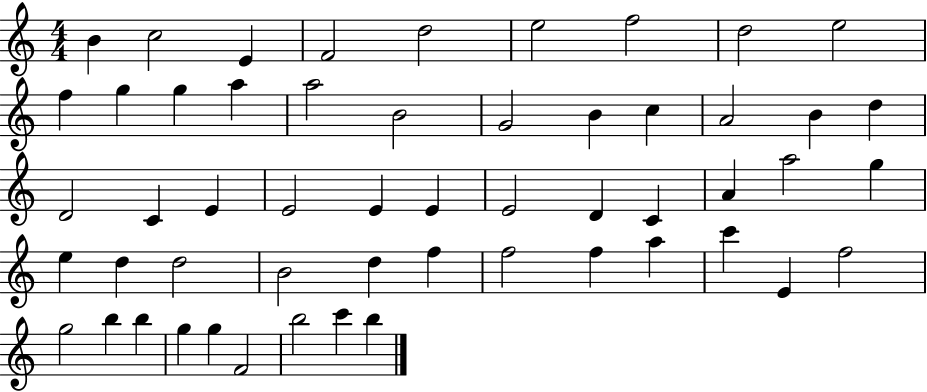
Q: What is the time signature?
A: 4/4